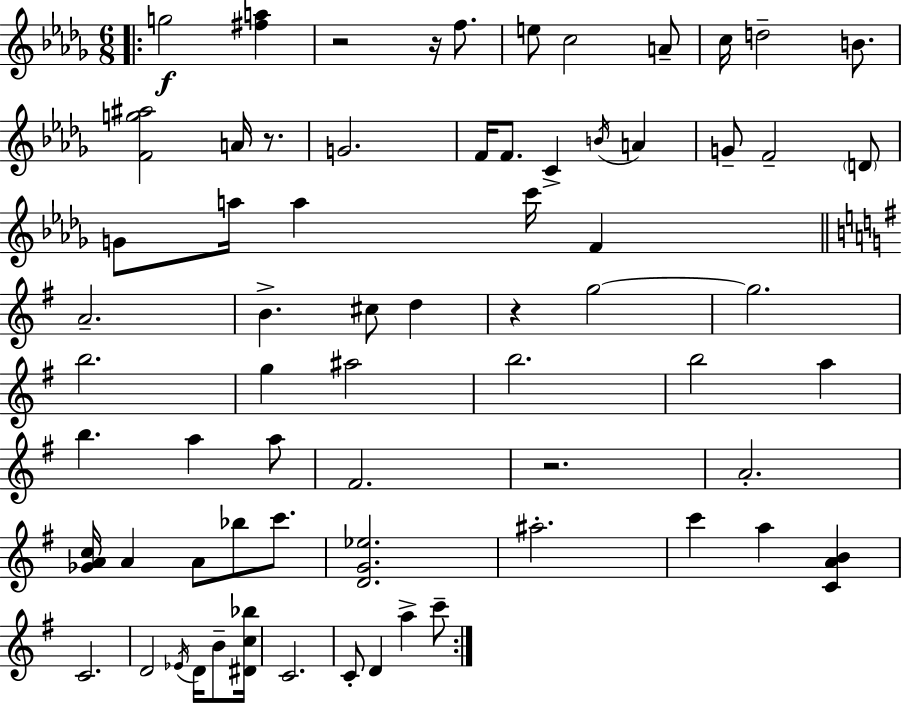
X:1
T:
M:6/8
L:1/8
K:Bbm
|: !f!=g4 [^f=a]2 | z4 z/2 f3/2 | =e c4 !tenuto!=A | c/2 !tenuto!=d4 =B3/2 |
[F=g^a]4 =A/2 z3/2 | =G6 | F/2 F3/2 !accent!C2 {/=B/2} =A2 | !tenuto!=G !tenuto!F4 =D |
=G =a/2 =a2 c'/2 F2 ||
K:Em
!tenuto!A6 | !accent!B3 ^c d2 | z2 g4- | g6 |
b6 | g2 ^a4 | b6 | b4 a2 |
b3 a2 a | F6 | z6 | .A6 |
[_GAc]/2 A2 A _b c'3/2 | [DG_e]6 | .^a6 | c'2 a2 [CAB]2 |
C6 | D4 {/_E/2} D/2 !tenuto!B [^Dc_b]/2 | C6 | .C D2 !accent!a2 !tenuto!c' :|